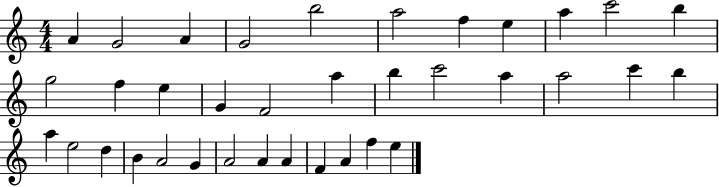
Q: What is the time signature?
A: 4/4